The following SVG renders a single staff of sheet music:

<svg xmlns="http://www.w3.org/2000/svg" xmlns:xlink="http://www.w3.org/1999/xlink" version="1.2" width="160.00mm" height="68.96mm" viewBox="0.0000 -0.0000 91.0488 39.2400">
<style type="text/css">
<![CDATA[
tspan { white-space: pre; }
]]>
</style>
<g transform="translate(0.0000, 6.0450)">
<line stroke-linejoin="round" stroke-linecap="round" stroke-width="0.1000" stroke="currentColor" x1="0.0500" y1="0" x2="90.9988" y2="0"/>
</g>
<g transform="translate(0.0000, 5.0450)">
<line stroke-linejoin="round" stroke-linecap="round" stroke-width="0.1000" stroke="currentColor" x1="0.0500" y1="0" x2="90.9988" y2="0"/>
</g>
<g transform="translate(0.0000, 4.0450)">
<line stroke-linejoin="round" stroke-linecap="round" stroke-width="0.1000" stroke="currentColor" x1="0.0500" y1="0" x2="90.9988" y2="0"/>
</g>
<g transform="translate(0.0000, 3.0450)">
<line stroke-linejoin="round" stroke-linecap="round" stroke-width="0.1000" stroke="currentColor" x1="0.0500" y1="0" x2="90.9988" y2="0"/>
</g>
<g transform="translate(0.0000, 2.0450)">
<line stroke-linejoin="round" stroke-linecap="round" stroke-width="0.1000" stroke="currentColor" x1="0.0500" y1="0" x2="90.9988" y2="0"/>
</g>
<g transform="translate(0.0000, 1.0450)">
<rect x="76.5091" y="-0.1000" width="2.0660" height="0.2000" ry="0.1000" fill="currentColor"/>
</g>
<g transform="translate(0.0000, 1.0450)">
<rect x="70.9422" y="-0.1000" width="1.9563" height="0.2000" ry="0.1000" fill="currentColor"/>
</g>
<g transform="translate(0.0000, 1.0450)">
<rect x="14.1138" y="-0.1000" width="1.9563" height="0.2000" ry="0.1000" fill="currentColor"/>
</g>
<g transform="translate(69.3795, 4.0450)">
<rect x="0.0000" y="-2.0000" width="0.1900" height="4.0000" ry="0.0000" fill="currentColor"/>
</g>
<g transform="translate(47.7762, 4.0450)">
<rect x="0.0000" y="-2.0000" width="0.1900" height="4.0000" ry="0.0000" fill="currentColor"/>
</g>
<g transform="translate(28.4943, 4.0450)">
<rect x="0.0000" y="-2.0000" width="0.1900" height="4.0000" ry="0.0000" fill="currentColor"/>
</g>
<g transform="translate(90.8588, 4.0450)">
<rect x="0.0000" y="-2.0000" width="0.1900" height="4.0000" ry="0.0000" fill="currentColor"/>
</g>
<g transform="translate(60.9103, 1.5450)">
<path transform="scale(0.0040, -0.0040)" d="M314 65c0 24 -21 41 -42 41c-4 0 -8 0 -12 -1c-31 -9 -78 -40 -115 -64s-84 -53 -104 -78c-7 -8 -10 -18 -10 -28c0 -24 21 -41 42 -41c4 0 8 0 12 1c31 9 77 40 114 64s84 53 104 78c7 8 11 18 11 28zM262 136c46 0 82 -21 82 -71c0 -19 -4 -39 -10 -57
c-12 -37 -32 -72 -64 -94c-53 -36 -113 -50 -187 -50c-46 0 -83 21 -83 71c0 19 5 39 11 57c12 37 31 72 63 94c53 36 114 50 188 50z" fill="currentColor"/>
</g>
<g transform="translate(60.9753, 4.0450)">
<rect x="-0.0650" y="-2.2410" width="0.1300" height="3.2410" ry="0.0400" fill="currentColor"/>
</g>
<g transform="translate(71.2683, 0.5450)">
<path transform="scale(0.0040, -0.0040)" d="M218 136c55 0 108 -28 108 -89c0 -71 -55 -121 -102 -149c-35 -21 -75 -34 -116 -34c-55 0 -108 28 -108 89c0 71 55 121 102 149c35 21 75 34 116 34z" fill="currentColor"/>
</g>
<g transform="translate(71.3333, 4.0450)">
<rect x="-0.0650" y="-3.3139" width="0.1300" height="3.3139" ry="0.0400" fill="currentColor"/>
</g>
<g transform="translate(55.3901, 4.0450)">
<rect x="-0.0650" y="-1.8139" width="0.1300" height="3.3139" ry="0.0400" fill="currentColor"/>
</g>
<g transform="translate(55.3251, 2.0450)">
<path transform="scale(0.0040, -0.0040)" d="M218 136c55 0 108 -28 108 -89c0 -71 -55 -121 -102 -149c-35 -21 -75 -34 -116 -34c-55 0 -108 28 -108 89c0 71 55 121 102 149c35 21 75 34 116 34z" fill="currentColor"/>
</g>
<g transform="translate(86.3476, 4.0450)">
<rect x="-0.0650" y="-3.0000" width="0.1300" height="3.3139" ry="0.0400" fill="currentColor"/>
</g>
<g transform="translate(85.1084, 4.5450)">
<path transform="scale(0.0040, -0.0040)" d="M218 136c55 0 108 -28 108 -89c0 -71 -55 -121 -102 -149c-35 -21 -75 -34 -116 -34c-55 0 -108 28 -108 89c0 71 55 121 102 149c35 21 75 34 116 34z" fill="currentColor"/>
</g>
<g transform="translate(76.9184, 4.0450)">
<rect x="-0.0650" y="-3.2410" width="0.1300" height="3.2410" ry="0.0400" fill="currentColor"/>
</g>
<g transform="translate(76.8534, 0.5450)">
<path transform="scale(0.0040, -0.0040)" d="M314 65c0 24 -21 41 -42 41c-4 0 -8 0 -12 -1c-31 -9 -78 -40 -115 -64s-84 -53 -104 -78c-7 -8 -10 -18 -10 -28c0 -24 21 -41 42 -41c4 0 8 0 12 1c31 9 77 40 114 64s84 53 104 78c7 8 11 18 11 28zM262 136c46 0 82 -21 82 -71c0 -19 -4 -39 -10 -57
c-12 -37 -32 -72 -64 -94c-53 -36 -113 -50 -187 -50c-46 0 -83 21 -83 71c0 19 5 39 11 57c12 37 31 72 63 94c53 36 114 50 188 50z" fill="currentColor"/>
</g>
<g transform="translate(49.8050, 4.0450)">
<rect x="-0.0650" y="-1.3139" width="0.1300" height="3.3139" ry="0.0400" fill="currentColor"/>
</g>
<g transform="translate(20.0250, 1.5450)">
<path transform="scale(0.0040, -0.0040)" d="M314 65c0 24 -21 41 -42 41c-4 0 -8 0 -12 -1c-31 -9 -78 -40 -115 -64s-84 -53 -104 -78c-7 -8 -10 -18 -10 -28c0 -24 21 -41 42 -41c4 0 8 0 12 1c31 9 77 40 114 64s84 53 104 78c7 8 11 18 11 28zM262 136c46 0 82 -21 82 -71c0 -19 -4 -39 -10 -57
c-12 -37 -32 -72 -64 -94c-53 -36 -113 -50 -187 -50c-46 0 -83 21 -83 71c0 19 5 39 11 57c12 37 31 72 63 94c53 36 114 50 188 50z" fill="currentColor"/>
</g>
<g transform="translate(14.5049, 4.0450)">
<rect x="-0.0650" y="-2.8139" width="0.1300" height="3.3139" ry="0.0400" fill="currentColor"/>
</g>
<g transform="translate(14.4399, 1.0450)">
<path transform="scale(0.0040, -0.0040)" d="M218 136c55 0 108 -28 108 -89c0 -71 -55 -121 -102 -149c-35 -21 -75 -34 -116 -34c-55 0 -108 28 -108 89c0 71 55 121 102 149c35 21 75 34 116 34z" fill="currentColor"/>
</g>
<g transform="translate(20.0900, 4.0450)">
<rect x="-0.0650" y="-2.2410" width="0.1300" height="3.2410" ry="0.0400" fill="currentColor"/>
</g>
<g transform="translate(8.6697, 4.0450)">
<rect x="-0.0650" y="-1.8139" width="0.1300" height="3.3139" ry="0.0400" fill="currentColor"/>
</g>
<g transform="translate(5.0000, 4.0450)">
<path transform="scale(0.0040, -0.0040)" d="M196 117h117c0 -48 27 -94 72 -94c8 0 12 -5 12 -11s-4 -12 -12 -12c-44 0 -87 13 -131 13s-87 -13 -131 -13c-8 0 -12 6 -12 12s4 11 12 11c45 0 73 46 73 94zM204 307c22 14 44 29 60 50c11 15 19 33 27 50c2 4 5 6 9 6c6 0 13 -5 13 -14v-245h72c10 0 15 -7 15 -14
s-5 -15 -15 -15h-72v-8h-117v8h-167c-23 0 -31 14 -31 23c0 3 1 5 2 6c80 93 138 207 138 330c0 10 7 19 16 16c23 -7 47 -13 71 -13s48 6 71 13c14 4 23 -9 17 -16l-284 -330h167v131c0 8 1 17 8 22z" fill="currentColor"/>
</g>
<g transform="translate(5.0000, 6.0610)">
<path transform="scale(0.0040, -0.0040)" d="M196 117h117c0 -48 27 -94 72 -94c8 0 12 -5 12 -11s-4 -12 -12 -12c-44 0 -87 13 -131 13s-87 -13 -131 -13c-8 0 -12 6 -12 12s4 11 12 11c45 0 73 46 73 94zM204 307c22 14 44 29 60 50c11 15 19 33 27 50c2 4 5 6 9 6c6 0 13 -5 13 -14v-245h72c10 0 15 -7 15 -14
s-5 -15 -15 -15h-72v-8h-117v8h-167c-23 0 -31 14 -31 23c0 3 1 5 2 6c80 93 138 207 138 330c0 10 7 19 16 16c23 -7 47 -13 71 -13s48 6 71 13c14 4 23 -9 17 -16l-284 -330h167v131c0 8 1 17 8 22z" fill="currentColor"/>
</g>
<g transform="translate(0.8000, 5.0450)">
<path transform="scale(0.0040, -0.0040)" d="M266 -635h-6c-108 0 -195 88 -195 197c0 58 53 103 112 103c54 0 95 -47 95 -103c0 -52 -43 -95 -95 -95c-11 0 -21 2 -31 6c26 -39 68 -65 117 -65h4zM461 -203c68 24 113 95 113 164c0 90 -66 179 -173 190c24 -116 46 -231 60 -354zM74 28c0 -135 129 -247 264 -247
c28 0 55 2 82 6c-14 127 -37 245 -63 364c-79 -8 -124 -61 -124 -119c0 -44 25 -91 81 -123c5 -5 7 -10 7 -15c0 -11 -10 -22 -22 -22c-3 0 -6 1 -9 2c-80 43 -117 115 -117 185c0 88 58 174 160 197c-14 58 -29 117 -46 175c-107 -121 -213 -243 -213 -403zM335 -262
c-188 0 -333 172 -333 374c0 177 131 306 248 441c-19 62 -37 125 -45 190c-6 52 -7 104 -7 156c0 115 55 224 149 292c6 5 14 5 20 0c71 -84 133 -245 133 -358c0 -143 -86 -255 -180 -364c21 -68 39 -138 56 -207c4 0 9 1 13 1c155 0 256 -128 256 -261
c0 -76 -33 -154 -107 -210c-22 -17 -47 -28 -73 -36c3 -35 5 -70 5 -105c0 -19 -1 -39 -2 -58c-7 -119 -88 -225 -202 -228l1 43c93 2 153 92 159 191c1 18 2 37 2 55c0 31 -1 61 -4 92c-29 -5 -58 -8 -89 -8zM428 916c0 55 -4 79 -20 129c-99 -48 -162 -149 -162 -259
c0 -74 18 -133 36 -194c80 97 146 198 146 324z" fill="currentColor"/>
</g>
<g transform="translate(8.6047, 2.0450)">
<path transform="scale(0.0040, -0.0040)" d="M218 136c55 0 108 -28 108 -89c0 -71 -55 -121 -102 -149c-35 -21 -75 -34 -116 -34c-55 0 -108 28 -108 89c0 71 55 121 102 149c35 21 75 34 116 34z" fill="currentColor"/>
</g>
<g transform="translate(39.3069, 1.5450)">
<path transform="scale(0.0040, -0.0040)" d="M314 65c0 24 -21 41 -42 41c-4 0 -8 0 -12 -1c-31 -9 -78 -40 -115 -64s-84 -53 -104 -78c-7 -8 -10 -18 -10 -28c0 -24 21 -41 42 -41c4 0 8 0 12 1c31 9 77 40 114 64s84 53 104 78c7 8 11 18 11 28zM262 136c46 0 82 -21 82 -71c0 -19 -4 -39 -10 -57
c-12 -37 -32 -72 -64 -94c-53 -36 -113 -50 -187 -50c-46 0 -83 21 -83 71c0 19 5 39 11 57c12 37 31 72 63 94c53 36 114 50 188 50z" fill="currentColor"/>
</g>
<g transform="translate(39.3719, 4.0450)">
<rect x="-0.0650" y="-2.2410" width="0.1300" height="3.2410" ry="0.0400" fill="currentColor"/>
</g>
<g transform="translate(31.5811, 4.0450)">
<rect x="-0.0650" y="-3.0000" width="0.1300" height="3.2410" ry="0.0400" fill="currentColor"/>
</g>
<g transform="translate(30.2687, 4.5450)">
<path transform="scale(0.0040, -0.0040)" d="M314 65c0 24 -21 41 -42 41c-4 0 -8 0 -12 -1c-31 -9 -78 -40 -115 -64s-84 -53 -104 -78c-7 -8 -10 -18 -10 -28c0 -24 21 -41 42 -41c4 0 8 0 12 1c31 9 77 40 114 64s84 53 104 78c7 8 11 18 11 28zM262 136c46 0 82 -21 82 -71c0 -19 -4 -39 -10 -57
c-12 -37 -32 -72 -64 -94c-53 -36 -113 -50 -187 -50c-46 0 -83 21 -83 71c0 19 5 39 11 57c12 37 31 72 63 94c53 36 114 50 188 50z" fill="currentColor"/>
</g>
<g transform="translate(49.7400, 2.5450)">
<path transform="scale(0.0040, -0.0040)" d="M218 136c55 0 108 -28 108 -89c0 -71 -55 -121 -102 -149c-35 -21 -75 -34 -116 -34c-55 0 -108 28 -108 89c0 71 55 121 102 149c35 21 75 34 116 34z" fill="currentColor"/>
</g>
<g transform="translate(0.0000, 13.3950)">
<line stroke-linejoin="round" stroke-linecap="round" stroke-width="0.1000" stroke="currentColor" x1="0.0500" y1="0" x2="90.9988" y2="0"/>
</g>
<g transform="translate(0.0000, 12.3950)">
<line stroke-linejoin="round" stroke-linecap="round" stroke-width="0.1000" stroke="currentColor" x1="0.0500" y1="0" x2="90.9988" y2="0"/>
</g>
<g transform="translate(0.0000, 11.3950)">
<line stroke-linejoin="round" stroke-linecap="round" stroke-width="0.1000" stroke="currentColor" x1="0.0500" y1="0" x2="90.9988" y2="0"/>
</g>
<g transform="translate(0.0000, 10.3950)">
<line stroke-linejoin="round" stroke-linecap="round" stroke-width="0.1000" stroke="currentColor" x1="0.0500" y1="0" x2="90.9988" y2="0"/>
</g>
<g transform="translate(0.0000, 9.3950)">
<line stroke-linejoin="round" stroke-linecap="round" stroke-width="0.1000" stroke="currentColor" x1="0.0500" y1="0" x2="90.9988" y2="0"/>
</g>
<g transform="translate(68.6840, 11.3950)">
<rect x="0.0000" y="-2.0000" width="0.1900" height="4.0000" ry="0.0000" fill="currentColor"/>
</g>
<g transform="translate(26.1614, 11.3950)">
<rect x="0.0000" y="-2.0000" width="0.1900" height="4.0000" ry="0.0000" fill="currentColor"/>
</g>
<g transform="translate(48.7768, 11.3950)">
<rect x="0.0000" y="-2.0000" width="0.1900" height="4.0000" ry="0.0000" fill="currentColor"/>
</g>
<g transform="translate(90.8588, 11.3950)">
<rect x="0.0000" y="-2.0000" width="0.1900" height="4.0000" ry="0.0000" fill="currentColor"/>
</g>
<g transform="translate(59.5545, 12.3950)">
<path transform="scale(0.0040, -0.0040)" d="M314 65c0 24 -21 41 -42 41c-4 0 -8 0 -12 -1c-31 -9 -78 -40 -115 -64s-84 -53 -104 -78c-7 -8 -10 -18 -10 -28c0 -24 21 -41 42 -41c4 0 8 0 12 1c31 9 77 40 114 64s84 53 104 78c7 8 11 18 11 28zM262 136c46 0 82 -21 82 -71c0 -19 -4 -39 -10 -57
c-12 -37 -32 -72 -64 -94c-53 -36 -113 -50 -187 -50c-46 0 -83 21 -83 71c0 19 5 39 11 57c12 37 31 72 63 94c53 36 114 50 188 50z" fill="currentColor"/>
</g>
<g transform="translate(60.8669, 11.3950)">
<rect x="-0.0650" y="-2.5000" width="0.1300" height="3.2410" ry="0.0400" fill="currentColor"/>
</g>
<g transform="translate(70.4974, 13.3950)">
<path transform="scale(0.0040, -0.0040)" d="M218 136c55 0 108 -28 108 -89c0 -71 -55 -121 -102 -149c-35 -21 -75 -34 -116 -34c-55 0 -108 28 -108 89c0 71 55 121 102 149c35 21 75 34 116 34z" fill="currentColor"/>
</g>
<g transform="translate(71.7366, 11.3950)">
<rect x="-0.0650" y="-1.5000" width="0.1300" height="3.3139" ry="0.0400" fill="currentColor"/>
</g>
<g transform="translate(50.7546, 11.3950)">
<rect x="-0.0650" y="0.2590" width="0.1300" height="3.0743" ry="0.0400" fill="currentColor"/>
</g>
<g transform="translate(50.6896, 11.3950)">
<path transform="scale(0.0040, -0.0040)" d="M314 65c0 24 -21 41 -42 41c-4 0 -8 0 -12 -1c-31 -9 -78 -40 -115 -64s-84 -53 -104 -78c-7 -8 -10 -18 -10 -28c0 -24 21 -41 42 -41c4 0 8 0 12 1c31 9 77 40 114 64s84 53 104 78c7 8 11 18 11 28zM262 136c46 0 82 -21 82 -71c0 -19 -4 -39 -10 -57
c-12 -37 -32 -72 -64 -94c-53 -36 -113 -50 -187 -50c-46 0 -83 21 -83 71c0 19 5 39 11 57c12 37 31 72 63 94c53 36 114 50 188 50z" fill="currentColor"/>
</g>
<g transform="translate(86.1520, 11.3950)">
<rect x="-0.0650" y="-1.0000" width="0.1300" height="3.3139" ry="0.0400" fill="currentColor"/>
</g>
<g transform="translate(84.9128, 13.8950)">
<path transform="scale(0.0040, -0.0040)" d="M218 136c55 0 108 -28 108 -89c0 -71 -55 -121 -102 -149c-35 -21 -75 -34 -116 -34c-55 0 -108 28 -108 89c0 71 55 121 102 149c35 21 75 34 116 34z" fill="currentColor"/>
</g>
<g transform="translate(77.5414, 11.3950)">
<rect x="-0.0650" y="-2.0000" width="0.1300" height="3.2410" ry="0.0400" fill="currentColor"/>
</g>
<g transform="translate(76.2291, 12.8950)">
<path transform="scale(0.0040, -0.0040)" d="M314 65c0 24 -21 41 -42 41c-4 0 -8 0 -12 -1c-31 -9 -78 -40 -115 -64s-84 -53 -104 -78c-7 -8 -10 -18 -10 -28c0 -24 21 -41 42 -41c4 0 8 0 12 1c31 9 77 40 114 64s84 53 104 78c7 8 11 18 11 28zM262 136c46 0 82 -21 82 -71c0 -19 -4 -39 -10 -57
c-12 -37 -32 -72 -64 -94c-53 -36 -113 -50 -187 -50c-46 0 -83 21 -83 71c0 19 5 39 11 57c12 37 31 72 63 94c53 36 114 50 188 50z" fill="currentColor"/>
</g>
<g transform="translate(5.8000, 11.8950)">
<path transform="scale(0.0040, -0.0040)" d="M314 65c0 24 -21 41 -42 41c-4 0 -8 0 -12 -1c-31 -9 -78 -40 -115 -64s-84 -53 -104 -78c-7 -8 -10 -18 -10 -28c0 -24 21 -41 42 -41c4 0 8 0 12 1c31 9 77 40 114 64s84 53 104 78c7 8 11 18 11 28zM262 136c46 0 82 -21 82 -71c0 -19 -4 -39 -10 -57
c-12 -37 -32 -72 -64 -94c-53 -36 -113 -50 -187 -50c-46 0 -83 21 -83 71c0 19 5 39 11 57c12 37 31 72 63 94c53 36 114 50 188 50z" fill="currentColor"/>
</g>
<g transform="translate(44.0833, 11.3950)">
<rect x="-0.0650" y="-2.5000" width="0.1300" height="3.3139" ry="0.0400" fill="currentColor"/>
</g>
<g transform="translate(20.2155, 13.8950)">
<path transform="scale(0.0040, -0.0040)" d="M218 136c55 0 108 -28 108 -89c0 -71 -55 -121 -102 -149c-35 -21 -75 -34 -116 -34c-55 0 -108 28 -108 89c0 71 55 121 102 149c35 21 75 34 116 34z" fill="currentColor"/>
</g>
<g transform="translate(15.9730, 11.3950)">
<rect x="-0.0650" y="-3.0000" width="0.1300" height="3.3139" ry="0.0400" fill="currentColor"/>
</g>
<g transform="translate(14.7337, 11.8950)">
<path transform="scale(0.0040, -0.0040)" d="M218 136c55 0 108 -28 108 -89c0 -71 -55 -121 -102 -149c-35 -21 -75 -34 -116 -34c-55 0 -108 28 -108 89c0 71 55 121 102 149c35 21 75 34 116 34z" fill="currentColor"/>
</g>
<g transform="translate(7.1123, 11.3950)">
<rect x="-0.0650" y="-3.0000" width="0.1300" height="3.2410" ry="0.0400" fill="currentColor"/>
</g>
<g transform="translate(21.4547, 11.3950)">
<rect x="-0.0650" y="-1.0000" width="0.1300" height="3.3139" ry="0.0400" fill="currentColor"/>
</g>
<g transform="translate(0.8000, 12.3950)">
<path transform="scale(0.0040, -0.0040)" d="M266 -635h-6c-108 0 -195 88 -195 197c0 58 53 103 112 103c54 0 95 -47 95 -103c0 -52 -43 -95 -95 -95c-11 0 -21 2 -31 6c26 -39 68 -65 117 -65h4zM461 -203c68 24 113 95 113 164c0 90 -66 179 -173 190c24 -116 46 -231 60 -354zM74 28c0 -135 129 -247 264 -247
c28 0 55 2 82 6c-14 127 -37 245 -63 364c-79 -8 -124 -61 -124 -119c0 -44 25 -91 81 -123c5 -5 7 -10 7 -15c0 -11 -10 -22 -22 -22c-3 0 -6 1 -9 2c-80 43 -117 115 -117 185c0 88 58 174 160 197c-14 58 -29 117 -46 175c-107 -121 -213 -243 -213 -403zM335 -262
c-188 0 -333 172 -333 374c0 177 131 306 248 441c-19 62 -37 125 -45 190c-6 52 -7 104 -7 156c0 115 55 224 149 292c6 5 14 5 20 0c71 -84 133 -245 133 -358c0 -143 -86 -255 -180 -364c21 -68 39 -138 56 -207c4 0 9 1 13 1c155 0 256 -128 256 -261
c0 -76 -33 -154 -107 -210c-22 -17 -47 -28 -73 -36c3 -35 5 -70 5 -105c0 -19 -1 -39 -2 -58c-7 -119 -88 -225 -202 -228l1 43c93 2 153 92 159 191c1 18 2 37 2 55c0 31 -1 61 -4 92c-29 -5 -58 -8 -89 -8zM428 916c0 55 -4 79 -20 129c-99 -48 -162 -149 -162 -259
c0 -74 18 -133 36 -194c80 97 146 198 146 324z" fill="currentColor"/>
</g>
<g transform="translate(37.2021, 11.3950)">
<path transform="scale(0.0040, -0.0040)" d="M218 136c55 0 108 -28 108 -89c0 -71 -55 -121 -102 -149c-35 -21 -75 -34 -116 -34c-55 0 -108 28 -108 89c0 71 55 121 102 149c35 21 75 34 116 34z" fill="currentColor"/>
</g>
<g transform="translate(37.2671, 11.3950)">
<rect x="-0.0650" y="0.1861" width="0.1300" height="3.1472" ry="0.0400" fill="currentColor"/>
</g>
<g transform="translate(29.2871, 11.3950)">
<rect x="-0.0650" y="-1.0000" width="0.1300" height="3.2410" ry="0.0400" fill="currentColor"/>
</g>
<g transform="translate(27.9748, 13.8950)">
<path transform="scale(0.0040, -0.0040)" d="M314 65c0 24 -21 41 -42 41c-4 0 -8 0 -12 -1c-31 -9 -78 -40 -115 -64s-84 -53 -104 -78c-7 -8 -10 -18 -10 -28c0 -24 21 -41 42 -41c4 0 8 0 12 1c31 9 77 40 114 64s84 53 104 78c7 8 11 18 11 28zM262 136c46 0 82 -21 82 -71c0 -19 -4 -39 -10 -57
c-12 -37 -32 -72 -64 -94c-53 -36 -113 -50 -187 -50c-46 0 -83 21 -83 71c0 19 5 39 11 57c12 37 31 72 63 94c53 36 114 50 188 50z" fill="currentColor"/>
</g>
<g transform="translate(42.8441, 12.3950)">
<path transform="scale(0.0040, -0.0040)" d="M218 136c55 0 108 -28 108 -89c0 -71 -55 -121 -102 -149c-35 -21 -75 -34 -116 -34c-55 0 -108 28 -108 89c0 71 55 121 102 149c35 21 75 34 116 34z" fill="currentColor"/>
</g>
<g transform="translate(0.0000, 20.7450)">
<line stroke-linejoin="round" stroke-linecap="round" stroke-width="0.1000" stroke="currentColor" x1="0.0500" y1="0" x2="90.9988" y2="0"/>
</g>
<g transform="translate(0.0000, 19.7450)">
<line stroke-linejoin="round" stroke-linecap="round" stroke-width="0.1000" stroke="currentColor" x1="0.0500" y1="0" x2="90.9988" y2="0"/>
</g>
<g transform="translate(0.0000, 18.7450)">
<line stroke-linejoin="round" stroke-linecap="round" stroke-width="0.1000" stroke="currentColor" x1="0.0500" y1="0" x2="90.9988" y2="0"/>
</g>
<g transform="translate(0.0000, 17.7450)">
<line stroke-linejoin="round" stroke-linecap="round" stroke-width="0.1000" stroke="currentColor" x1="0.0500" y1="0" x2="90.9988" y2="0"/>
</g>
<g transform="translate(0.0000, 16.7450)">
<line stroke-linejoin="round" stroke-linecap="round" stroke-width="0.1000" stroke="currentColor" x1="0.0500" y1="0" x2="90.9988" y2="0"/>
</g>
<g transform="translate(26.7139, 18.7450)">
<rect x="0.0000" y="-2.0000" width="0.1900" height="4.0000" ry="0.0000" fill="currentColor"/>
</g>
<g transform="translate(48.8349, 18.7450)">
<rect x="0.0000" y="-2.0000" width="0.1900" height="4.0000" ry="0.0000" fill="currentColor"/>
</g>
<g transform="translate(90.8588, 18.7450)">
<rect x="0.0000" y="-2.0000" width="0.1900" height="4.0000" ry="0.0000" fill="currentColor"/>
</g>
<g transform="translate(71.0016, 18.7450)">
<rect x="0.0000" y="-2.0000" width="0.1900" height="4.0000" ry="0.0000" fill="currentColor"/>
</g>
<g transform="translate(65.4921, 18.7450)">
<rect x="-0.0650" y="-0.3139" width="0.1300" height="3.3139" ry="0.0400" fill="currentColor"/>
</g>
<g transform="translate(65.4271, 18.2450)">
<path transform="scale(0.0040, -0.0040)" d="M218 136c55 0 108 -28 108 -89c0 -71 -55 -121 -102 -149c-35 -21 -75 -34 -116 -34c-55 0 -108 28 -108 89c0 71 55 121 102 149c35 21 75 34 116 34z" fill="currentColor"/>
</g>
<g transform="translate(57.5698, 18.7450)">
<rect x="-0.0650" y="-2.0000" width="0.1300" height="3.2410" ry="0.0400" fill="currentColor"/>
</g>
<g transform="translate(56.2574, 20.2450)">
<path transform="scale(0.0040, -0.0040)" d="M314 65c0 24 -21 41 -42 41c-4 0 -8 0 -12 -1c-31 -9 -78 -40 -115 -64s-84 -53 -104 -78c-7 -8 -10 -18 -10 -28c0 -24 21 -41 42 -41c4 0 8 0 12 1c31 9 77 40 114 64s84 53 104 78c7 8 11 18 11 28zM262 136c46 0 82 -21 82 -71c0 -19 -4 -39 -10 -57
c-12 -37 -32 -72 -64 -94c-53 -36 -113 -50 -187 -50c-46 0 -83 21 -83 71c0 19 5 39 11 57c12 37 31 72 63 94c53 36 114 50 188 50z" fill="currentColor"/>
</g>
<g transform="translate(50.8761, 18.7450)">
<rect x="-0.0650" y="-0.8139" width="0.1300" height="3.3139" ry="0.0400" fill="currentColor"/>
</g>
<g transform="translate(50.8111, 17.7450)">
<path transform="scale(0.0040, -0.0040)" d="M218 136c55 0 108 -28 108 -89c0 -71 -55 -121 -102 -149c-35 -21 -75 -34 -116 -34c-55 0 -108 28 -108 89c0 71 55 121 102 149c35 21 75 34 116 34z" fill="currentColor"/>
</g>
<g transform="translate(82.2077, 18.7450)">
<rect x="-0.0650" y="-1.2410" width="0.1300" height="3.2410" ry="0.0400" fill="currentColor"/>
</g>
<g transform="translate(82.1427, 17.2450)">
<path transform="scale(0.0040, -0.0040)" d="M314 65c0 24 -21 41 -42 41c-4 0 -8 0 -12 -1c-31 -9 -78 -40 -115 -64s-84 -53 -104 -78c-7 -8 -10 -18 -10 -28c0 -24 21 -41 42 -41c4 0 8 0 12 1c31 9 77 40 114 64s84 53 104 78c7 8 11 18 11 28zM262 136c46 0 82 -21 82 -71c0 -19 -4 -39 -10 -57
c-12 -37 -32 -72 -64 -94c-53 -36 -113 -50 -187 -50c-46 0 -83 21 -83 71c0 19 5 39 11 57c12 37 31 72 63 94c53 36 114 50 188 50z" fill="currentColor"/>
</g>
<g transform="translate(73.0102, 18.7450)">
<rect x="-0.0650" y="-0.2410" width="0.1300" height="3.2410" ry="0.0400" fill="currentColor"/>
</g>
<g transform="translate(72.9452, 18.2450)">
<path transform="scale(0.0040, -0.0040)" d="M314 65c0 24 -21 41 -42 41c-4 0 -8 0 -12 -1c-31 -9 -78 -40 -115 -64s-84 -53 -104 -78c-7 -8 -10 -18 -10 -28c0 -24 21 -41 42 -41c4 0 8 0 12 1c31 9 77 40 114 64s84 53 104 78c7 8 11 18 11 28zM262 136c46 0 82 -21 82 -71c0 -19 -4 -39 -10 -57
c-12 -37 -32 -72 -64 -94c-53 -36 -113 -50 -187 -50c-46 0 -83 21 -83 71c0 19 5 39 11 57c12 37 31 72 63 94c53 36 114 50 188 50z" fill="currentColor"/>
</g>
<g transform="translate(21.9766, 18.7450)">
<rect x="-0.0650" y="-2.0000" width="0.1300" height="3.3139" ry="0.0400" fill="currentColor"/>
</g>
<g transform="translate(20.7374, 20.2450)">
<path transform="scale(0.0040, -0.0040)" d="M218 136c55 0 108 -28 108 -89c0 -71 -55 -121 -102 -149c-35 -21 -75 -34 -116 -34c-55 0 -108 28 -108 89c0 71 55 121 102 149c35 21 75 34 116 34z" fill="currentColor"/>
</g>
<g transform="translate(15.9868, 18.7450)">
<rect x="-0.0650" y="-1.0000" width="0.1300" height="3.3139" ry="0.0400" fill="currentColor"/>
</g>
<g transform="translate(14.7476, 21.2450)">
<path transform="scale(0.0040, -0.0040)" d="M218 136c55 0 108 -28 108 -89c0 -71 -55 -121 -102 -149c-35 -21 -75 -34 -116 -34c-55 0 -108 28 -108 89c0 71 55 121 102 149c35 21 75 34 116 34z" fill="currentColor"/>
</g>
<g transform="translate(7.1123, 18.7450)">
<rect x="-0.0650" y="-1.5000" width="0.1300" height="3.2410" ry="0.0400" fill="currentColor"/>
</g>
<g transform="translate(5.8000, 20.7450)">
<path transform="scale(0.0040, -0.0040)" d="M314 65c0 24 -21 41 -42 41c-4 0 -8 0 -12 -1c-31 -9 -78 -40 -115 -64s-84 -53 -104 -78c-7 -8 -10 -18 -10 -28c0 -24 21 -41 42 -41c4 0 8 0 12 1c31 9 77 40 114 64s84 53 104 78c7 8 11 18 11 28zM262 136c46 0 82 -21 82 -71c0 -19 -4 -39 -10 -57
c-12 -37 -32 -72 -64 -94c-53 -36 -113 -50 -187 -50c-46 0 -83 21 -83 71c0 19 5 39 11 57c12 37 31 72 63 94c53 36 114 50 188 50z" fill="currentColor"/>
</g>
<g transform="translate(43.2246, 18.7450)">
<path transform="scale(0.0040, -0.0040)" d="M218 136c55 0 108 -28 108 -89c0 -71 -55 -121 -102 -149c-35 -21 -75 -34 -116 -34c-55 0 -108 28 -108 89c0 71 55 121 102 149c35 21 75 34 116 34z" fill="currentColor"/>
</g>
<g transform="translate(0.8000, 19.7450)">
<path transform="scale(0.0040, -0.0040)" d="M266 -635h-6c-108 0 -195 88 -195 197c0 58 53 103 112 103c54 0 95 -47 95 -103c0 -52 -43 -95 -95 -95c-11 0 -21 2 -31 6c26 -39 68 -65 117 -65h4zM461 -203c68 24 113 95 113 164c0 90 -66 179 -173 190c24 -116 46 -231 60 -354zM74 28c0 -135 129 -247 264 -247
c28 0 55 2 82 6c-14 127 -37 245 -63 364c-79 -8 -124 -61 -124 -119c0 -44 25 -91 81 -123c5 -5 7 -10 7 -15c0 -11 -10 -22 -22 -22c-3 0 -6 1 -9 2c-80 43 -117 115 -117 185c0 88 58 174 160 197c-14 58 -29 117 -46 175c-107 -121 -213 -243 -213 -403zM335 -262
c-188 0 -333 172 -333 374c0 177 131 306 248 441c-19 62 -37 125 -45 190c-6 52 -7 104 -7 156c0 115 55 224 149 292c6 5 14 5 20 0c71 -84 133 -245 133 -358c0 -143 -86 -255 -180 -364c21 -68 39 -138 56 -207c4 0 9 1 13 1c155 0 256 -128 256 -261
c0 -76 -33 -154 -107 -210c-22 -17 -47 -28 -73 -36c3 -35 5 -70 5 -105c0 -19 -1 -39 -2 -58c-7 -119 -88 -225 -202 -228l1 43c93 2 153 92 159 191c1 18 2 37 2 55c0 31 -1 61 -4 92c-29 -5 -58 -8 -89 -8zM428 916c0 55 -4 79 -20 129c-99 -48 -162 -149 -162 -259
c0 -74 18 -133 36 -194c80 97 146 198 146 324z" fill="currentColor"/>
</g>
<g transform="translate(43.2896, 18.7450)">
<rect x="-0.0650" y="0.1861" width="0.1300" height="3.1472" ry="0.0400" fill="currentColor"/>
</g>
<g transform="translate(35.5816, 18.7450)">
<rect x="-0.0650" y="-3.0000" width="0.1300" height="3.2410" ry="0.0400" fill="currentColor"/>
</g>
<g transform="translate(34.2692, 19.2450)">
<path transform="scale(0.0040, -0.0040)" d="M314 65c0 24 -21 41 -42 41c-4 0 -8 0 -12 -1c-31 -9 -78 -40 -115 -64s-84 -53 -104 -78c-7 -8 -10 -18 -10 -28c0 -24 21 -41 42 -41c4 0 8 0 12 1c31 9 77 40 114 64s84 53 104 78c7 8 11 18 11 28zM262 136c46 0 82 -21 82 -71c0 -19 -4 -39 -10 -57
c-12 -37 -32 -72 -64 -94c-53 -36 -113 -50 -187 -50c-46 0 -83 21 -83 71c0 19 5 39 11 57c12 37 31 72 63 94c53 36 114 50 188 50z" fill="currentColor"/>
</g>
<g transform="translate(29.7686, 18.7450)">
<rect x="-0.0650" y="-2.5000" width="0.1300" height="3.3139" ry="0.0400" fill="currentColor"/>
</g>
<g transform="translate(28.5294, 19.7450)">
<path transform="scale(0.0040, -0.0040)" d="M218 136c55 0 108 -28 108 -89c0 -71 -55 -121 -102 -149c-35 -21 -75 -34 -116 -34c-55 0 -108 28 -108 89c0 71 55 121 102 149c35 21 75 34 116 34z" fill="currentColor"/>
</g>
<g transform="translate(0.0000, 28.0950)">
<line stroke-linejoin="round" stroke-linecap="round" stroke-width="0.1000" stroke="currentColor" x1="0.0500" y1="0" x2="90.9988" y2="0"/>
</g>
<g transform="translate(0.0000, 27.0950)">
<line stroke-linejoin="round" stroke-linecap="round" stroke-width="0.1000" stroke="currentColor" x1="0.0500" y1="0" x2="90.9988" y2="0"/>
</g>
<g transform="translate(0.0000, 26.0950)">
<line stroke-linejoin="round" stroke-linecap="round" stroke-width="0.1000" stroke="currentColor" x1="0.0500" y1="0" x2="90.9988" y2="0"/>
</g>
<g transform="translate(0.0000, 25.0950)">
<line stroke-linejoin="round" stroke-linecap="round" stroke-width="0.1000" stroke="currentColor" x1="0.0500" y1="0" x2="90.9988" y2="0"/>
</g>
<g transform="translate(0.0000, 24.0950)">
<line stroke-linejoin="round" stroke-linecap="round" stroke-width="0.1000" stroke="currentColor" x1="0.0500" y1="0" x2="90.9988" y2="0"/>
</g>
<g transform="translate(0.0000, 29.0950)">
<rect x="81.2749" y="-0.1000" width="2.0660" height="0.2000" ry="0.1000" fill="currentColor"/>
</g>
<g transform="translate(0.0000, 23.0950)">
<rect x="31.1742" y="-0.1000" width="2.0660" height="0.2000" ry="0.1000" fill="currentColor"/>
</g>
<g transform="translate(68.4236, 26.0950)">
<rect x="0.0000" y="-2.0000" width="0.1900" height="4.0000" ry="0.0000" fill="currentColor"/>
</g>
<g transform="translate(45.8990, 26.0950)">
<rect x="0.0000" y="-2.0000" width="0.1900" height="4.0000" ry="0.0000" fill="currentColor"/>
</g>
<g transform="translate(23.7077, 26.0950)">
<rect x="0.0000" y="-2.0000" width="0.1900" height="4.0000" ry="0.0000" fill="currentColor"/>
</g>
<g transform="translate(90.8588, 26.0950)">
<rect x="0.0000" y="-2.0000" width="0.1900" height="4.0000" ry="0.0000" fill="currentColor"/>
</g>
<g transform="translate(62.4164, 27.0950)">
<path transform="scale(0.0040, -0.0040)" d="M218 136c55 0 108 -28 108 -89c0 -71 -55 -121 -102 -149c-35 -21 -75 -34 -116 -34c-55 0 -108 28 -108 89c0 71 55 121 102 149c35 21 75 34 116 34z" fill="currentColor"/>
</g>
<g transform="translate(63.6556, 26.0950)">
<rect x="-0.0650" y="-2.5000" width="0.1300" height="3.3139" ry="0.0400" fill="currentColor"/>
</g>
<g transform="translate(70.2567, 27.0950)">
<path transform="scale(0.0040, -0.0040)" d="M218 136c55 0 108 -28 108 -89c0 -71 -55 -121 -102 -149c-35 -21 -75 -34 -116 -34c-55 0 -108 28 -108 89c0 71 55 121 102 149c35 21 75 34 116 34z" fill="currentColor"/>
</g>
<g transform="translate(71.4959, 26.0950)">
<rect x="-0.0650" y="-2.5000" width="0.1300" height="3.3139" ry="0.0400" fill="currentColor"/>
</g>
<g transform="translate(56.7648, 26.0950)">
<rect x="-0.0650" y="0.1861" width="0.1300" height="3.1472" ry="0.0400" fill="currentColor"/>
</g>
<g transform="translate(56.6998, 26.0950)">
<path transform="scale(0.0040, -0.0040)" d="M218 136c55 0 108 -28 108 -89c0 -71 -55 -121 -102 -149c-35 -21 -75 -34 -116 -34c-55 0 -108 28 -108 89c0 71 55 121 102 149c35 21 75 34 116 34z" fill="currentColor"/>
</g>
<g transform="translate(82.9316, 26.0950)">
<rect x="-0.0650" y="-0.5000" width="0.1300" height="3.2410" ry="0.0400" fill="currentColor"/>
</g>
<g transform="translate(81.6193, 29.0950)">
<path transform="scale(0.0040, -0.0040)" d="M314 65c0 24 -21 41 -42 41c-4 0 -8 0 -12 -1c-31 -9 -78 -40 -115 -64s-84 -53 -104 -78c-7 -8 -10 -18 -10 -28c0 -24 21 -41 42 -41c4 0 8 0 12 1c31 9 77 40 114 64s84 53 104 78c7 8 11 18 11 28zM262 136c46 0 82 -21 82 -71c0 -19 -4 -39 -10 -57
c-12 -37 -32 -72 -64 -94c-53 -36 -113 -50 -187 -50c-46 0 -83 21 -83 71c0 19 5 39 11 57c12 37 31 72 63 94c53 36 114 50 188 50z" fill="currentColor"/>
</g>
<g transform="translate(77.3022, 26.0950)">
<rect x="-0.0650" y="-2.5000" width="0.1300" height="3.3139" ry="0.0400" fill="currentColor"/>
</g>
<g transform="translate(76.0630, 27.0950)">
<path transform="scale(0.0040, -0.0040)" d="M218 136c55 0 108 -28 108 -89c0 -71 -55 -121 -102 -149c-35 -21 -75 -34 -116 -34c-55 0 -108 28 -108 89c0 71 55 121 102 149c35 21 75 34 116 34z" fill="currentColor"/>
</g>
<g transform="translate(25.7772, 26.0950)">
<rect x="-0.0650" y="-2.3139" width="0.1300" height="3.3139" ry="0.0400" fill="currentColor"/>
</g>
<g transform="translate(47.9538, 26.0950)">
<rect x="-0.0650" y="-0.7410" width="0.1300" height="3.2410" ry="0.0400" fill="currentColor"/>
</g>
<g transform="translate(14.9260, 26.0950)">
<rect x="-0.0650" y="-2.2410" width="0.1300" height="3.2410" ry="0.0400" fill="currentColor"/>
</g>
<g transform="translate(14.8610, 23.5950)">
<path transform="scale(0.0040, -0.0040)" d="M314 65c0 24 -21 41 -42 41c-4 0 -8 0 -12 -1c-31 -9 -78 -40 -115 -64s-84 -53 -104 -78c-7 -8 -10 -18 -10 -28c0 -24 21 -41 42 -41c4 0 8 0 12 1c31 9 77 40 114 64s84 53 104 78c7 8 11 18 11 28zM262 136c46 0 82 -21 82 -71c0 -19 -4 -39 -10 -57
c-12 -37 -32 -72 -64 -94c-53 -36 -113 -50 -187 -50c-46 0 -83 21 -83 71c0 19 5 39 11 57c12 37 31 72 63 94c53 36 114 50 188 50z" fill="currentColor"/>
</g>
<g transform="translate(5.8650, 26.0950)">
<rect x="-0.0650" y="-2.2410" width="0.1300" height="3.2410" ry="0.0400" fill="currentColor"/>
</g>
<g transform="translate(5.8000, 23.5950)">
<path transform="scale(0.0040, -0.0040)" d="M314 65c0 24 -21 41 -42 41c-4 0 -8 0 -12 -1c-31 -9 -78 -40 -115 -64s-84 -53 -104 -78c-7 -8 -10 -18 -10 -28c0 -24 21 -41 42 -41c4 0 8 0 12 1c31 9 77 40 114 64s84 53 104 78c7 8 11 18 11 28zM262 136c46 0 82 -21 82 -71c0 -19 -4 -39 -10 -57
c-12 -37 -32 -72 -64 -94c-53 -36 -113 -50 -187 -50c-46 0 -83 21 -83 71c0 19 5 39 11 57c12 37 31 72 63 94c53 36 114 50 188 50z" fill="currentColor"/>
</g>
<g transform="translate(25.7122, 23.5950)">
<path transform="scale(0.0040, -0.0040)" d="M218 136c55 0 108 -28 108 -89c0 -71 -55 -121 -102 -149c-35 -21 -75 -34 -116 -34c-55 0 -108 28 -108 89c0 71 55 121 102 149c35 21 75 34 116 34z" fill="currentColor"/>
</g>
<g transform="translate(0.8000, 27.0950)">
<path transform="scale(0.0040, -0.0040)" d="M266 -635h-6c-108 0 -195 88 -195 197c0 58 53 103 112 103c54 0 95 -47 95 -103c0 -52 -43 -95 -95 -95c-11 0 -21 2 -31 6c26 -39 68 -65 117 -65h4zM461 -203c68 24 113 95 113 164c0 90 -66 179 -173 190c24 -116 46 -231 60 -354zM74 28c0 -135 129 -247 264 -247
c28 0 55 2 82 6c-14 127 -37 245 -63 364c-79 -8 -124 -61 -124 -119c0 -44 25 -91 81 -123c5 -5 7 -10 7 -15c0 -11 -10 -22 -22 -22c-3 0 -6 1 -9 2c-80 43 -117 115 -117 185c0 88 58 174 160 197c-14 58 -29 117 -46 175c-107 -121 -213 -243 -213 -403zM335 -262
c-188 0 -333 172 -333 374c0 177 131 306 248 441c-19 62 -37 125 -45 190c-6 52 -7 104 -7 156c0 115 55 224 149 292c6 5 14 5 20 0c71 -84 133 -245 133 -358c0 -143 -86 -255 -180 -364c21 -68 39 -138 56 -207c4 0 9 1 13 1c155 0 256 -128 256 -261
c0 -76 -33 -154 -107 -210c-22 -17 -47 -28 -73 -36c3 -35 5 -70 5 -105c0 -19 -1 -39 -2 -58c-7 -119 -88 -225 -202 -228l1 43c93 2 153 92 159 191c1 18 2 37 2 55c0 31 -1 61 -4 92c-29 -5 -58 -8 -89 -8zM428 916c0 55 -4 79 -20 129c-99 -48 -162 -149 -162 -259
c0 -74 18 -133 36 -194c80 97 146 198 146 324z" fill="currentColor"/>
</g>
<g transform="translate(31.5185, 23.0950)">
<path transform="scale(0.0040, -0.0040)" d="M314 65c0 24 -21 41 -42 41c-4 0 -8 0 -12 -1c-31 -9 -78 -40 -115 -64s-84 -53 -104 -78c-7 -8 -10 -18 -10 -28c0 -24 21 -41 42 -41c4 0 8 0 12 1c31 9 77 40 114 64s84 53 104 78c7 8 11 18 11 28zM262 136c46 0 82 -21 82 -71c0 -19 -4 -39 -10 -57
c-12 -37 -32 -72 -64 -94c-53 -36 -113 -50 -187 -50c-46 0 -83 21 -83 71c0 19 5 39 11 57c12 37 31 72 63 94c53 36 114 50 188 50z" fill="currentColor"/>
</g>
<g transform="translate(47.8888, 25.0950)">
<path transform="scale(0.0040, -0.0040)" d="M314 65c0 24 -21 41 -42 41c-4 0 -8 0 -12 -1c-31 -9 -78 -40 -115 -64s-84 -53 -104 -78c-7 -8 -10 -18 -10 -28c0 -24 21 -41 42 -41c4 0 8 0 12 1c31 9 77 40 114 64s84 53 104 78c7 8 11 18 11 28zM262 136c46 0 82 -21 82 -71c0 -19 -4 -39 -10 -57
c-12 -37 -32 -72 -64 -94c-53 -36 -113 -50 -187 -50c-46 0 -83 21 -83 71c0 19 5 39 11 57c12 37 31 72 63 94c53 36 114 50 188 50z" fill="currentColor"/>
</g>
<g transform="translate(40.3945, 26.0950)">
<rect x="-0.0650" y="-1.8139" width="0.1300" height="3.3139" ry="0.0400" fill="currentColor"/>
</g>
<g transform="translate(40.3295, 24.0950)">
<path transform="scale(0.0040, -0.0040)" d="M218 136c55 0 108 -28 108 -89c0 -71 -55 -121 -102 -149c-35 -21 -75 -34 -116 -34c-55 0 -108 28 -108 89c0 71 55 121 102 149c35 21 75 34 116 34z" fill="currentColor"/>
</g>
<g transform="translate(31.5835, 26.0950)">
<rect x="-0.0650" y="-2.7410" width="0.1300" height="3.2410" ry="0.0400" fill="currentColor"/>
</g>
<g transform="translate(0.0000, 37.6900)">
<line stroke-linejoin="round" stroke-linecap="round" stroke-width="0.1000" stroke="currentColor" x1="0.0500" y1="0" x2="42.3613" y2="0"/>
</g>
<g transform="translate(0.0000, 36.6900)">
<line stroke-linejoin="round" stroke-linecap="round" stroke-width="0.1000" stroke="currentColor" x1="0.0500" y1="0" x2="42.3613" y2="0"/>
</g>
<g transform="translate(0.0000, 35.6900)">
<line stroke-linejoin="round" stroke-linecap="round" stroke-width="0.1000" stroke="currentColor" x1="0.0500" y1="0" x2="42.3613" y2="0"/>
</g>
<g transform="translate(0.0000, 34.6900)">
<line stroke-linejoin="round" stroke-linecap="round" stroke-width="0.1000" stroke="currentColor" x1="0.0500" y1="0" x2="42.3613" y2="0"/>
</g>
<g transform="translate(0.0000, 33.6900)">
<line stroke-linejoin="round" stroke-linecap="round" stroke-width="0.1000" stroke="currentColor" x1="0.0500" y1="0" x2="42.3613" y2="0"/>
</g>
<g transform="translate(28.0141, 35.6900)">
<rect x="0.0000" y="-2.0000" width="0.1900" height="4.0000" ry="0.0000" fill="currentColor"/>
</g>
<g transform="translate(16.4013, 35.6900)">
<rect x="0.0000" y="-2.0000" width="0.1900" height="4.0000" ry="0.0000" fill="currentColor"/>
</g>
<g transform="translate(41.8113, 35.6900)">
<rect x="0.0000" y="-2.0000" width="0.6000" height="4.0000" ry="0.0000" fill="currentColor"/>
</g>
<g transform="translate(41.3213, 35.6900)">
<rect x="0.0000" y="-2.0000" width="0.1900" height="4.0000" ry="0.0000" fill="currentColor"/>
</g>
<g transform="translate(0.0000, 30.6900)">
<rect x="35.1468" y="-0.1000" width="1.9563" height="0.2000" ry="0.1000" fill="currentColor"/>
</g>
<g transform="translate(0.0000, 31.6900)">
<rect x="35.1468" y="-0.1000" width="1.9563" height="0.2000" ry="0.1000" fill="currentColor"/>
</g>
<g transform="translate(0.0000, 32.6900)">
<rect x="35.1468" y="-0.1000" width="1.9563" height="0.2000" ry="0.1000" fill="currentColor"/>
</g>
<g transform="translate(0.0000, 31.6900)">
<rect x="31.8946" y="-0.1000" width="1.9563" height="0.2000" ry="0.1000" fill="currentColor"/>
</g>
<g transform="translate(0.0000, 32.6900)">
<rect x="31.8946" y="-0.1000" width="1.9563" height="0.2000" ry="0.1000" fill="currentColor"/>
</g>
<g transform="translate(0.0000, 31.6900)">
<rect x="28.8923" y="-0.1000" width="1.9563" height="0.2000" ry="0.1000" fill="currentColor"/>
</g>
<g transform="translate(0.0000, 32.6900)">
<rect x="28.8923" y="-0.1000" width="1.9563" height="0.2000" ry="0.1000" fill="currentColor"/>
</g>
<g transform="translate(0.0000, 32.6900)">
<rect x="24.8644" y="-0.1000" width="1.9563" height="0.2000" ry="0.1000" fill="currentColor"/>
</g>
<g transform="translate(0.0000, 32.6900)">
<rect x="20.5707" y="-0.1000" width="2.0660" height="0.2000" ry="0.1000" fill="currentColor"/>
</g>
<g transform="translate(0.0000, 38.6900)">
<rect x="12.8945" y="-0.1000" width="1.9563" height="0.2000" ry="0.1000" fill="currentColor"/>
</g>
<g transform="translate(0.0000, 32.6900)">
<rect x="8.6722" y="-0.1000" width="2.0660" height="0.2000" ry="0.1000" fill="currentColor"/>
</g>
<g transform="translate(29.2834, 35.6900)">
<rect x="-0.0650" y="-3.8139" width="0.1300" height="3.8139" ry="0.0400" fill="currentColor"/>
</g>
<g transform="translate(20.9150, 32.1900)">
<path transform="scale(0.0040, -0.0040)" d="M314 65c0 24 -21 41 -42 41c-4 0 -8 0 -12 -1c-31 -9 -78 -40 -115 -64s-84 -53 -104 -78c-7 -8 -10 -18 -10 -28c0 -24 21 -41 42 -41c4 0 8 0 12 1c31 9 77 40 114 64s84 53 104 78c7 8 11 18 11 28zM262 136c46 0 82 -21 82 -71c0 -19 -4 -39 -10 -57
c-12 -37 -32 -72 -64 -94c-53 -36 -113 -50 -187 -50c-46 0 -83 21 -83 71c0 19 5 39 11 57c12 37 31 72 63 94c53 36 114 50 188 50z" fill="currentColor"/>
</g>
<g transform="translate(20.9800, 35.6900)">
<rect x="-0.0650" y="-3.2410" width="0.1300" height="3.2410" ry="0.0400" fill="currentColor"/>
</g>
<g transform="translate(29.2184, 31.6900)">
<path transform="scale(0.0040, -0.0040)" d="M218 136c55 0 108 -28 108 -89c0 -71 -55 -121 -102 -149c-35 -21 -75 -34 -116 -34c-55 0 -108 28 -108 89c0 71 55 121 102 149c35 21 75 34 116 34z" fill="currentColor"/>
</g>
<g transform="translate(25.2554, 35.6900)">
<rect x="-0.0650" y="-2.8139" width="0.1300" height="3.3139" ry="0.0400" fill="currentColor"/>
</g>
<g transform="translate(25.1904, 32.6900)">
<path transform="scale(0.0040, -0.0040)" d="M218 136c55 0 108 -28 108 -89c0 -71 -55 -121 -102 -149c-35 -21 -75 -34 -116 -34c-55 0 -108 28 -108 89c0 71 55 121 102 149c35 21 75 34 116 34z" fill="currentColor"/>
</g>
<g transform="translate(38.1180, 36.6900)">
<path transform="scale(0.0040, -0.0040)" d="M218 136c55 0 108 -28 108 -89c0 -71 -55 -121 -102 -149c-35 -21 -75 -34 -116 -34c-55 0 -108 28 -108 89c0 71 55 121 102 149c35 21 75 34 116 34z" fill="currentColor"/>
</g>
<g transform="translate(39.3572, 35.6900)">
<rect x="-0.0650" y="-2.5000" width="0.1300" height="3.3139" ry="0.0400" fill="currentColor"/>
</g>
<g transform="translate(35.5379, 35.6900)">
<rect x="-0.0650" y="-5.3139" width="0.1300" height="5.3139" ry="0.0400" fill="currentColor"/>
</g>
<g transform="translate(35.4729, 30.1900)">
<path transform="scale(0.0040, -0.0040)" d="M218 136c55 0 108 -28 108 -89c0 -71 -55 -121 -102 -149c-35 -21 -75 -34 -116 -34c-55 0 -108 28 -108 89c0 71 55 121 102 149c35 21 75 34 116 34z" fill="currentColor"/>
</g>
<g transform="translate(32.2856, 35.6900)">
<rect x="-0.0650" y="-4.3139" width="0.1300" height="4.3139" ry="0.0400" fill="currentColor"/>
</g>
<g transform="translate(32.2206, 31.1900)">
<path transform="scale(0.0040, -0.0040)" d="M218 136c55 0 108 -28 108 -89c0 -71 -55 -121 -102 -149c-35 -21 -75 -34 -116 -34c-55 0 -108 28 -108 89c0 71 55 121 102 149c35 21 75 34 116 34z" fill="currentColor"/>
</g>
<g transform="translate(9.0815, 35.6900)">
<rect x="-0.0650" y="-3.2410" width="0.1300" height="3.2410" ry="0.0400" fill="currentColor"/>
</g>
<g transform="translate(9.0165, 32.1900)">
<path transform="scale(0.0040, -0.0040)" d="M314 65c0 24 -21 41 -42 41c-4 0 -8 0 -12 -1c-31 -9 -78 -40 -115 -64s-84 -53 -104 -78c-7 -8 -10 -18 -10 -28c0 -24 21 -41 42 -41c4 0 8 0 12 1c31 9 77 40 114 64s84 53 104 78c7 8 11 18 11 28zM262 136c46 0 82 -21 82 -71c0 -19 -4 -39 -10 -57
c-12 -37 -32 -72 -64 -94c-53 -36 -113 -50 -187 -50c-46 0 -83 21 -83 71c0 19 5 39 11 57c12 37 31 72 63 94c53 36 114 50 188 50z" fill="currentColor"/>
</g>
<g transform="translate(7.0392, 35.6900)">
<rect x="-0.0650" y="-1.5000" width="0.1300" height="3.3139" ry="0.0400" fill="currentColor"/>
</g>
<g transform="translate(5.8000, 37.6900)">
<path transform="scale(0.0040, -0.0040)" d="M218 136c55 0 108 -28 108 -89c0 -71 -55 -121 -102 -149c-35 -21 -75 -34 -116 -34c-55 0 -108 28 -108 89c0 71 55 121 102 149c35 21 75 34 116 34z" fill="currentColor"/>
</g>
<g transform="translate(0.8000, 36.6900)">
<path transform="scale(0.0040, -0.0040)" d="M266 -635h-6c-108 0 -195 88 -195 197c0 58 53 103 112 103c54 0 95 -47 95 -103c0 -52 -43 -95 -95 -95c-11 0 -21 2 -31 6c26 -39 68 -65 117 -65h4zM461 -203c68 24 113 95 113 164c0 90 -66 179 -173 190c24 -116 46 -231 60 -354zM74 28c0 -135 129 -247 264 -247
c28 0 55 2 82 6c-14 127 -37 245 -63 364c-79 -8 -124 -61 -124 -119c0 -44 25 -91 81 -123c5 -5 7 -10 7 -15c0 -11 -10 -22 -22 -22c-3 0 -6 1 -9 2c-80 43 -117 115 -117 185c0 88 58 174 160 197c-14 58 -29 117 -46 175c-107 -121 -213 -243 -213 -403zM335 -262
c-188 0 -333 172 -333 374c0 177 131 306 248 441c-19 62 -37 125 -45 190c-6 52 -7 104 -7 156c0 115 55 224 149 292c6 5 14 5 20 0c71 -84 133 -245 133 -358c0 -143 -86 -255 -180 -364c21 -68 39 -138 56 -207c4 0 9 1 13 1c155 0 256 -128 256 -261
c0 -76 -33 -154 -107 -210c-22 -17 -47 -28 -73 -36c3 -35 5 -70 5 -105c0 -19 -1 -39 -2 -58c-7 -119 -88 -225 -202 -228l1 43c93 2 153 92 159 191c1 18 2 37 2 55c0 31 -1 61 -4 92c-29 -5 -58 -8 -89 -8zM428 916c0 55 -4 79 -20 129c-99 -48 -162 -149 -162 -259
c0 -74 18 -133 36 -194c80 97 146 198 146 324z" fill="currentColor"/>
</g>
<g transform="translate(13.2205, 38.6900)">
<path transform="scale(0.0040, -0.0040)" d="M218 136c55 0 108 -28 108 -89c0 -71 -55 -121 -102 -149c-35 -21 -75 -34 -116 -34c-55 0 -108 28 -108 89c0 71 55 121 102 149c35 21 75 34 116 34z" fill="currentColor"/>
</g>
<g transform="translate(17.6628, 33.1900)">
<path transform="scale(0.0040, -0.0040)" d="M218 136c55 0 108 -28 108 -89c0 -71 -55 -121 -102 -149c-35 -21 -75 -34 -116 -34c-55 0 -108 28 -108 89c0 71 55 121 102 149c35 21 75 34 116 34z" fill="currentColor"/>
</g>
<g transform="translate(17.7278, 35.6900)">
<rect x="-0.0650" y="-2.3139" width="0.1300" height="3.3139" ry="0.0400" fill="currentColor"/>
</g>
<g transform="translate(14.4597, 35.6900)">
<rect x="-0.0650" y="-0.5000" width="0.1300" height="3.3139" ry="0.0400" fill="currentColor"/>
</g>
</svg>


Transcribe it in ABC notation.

X:1
T:
M:4/4
L:1/8
K:C
f2 a2 g4 | A4 g4 | e2 f2 g4 | b2 b4 A2 |
A4 A2 D2 | D4 B2 G2 | B4 G4 | E2 F4 D2 |
E4 D2 F2 | G2 A4 B2 | d2 F4 c2 | c4 e4 |
g4 g4 | g2 a4 f2 | d4 B2 G2 | G2 G2 C4 |
E2 b4 C2 | g2 b4 a2 | c'2 d'2 f'2 G2 |]